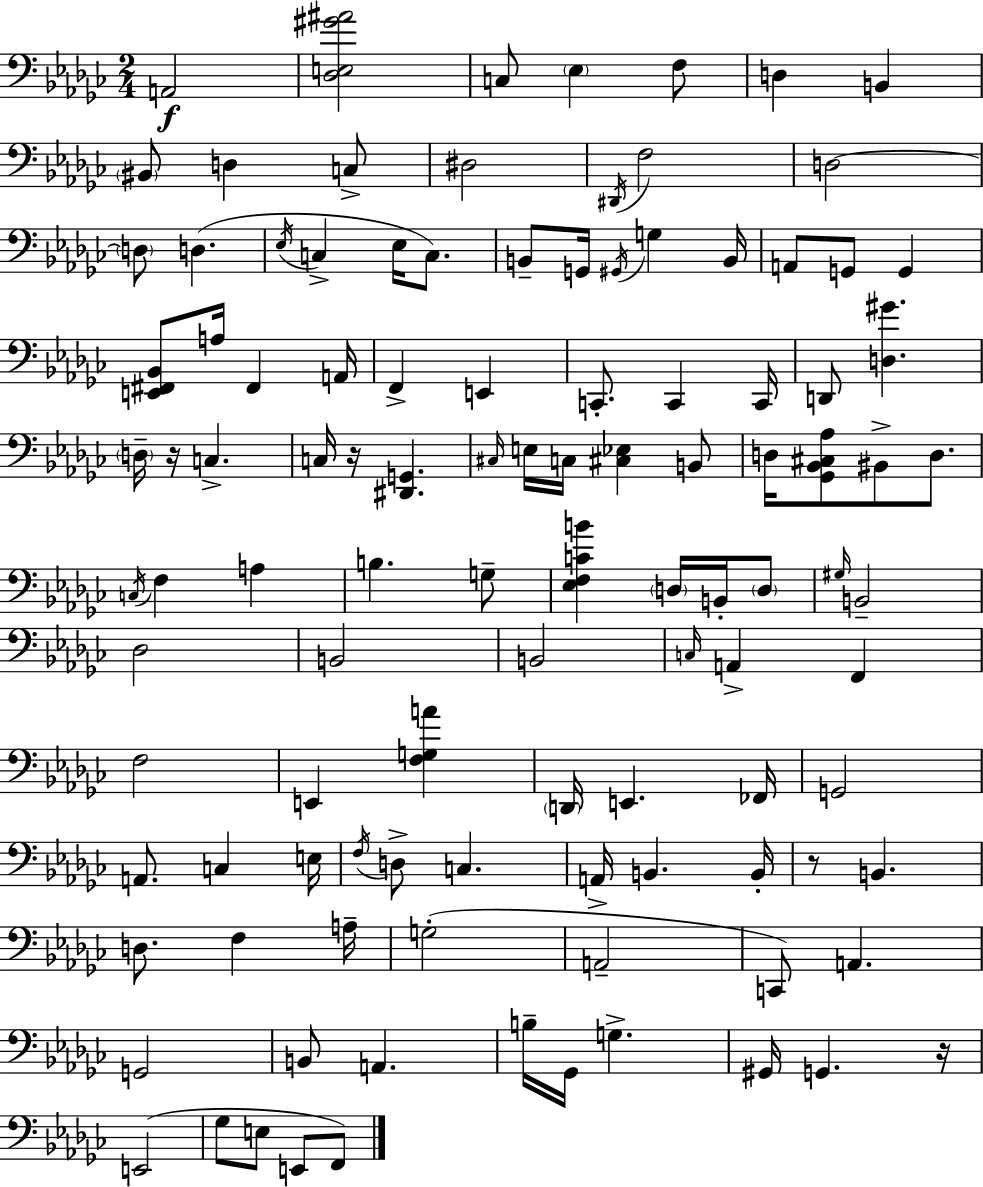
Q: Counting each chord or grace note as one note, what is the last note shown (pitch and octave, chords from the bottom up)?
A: F2